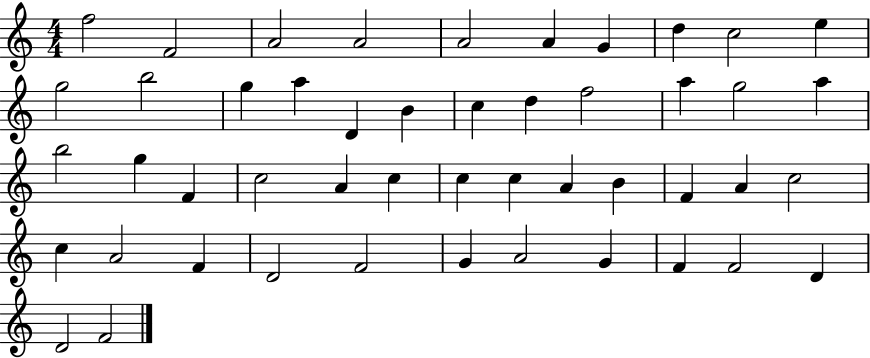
X:1
T:
M:4/4
L:1/8
K:C
f4 F4 | A4 A4 | A4 A2 G2 | d2 c4 e2 |
g4 b4 | g2 a2 D2 B2 | c2 d2 f4 | a2 g4 a2 |
b4 g2 F2 | c4 A2 c2 | c2 c2 A2 B2 | F2 A2 c4 |
c2 A4 F2 | D4 F4 | G2 A4 G2 | F2 F4 D2 |
D4 F4 |]